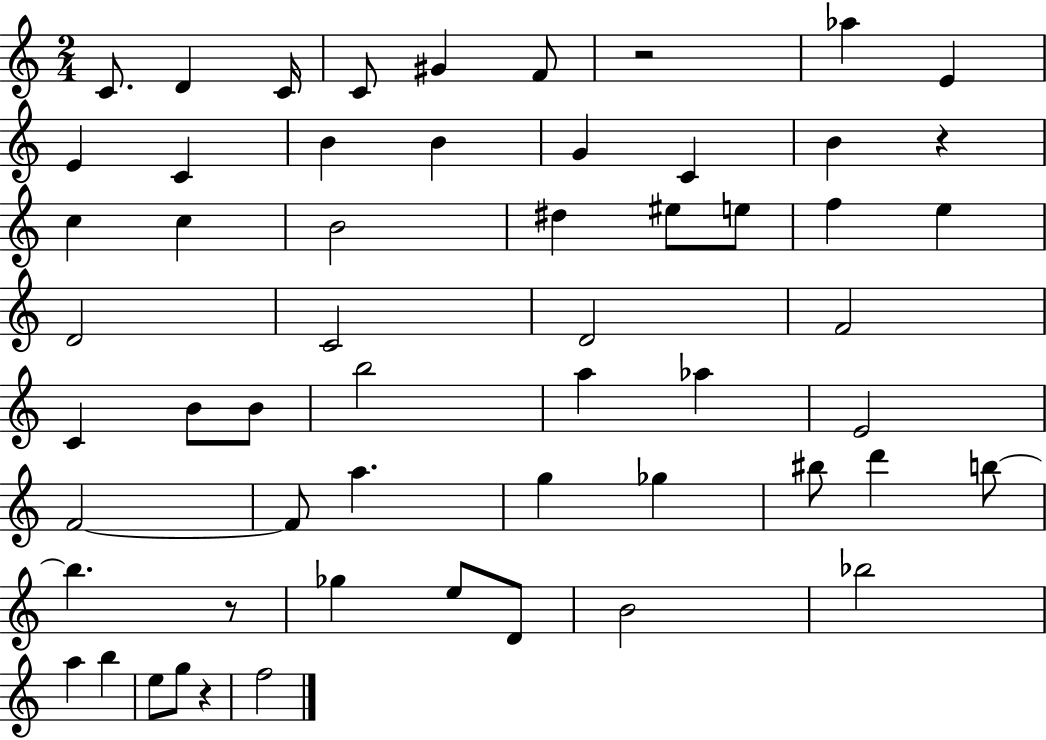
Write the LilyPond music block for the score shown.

{
  \clef treble
  \numericTimeSignature
  \time 2/4
  \key c \major
  c'8. d'4 c'16 | c'8 gis'4 f'8 | r2 | aes''4 e'4 | \break e'4 c'4 | b'4 b'4 | g'4 c'4 | b'4 r4 | \break c''4 c''4 | b'2 | dis''4 eis''8 e''8 | f''4 e''4 | \break d'2 | c'2 | d'2 | f'2 | \break c'4 b'8 b'8 | b''2 | a''4 aes''4 | e'2 | \break f'2~ | f'8 a''4. | g''4 ges''4 | bis''8 d'''4 b''8~ | \break b''4. r8 | ges''4 e''8 d'8 | b'2 | bes''2 | \break a''4 b''4 | e''8 g''8 r4 | f''2 | \bar "|."
}